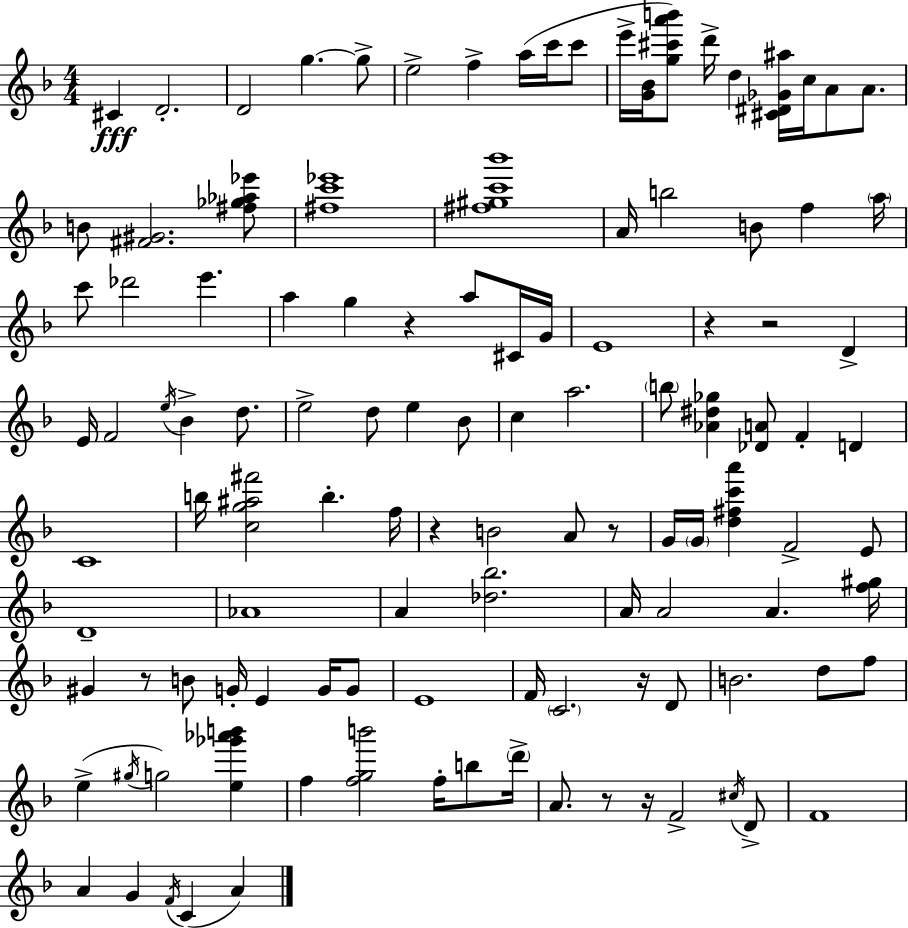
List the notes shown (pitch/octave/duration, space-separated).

C#4/q D4/h. D4/h G5/q. G5/e E5/h F5/q A5/s C6/s C6/e E6/s [G4,Bb4]/s [G5,C#6,A6,B6]/e D6/s D5/q [C#4,D#4,Gb4,A#5]/s C5/s A4/e A4/e. B4/e [F#4,G#4]/h. [F#5,Gb5,Ab5,Eb6]/e [F#5,C6,Eb6]/w [F#5,G#5,C6,Bb6]/w A4/s B5/h B4/e F5/q A5/s C6/e Db6/h E6/q. A5/q G5/q R/q A5/e C#4/s G4/s E4/w R/q R/h D4/q E4/s F4/h {E5/s} Bb4/q D5/e. E5/h D5/e E5/q Bb4/e C5/q A5/h. B5/e [Ab4,D#5,Gb5]/q [Db4,A4]/e F4/q D4/q C4/w B5/s [C5,G5,A#5,F#6]/h B5/q. F5/s R/q B4/h A4/e R/e G4/s G4/s [D5,F#5,C6,A6]/q F4/h E4/e D4/w Ab4/w A4/q [Db5,Bb5]/h. A4/s A4/h A4/q. [F5,G#5]/s G#4/q R/e B4/e G4/s E4/q G4/s G4/e E4/w F4/s C4/h. R/s D4/e B4/h. D5/e F5/e E5/q {G#5/s} G5/h [E5,Gb6,Ab6,B6]/q F5/q [F5,G5,B6]/h F5/s B5/e D6/s A4/e. R/e R/s F4/h {C#5/s} D4/e F4/w A4/q G4/q {F4/s} C4/q A4/q